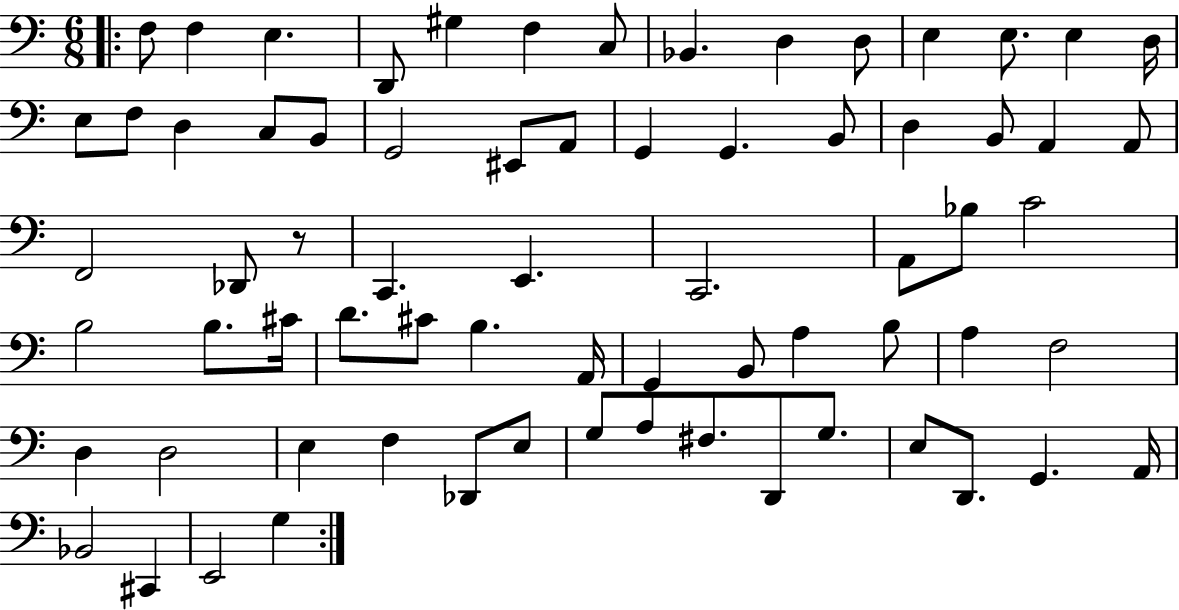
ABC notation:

X:1
T:
M:6/8
L:1/8
K:C clef=bass
|: F, F,2 E,3 | D,, ^G,2 F,2 C, | _B,,3 D,2 D, | E,2 E,3/2 E,2 D,/2 |
E, F, D,2 C, B,, | G,,4 ^E,, A,, | G,,2 G,,3 B,, | D,2 B,, A,,2 A,, |
F,,4 _D,, z | C,,3 E,,3 | C,,6 | A,, _B, C4 |
B,4 B,3/2 ^C/2 | D3/2 ^C B,3 A,,/2 | G,,2 B,, A,2 B, | A,2 F,4 |
D,2 D,4 | E,2 F,2 _D,, E, | G, A, ^F,3/2 D,, G,3/2 | E, D,,3/2 G,,3 A,,/2 |
_B,,4 ^C,,2 | E,,4 G,2 :|